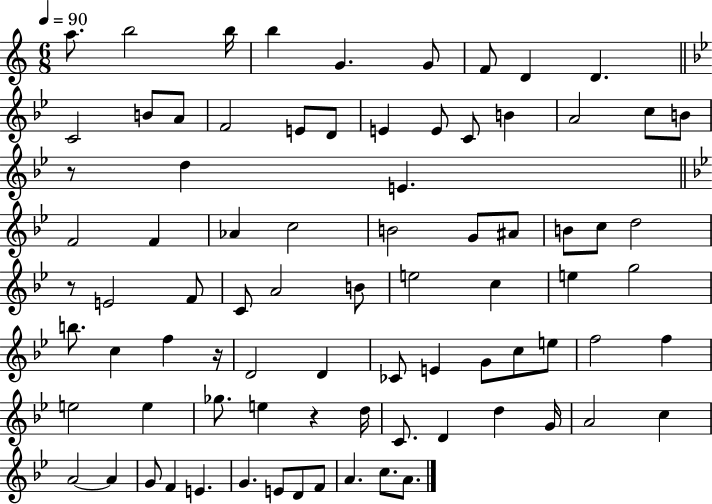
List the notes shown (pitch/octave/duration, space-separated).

A5/e. B5/h B5/s B5/q G4/q. G4/e F4/e D4/q D4/q. C4/h B4/e A4/e F4/h E4/e D4/e E4/q E4/e C4/e B4/q A4/h C5/e B4/e R/e D5/q E4/q. F4/h F4/q Ab4/q C5/h B4/h G4/e A#4/e B4/e C5/e D5/h R/e E4/h F4/e C4/e A4/h B4/e E5/h C5/q E5/q G5/h B5/e. C5/q F5/q R/s D4/h D4/q Cb4/e E4/q G4/e C5/e E5/e F5/h F5/q E5/h E5/q Gb5/e. E5/q R/q D5/s C4/e. D4/q D5/q G4/s A4/h C5/q A4/h A4/q G4/e F4/q E4/q. G4/q. E4/e D4/e F4/e A4/q. C5/e. A4/e.